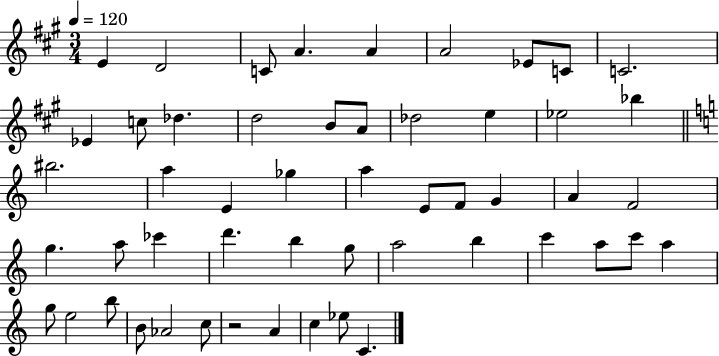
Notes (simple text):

E4/q D4/h C4/e A4/q. A4/q A4/h Eb4/e C4/e C4/h. Eb4/q C5/e Db5/q. D5/h B4/e A4/e Db5/h E5/q Eb5/h Bb5/q B#5/h. A5/q E4/q Gb5/q A5/q E4/e F4/e G4/q A4/q F4/h G5/q. A5/e Cb6/q D6/q. B5/q G5/e A5/h B5/q C6/q A5/e C6/e A5/q G5/e E5/h B5/e B4/e Ab4/h C5/e R/h A4/q C5/q Eb5/e C4/q.